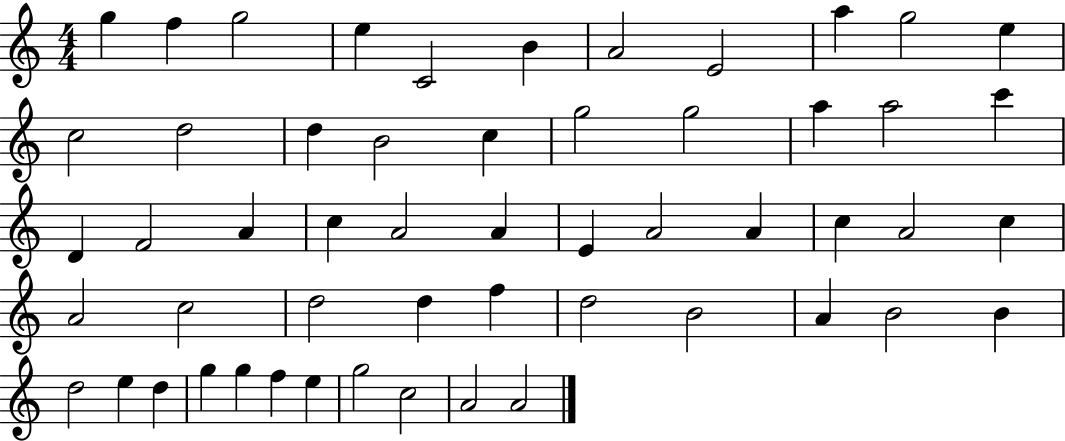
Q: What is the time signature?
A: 4/4